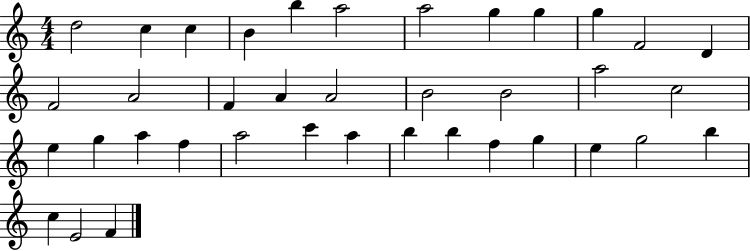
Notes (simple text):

D5/h C5/q C5/q B4/q B5/q A5/h A5/h G5/q G5/q G5/q F4/h D4/q F4/h A4/h F4/q A4/q A4/h B4/h B4/h A5/h C5/h E5/q G5/q A5/q F5/q A5/h C6/q A5/q B5/q B5/q F5/q G5/q E5/q G5/h B5/q C5/q E4/h F4/q